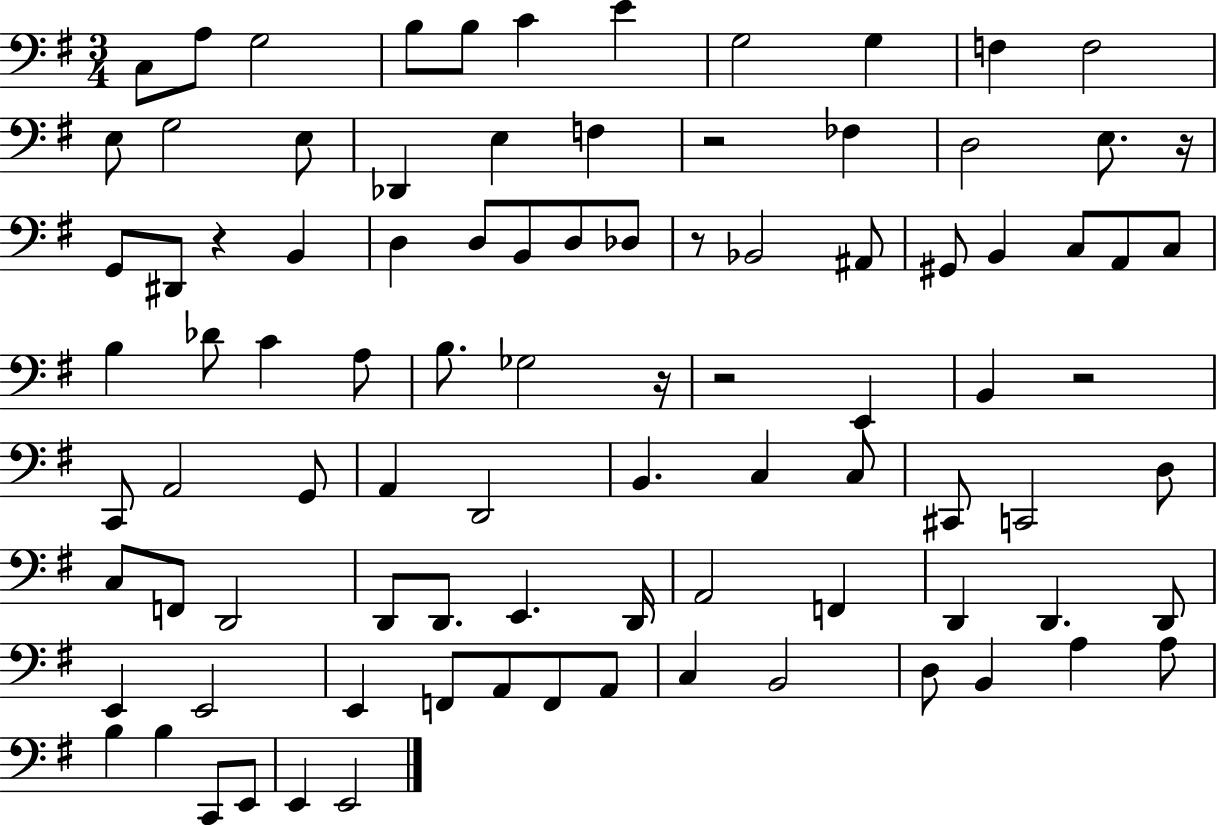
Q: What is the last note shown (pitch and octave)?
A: E2